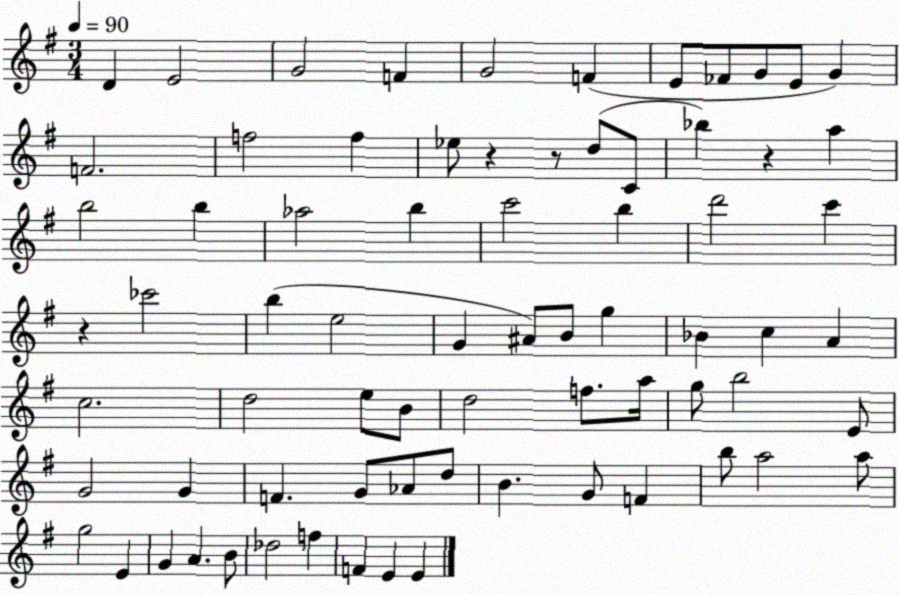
X:1
T:
M:3/4
L:1/8
Q:1/4=90
K:G
D2 E4 | G4 =F2 | G4 (=F2 | E _F G E G2) |
=F6 | =f4 =f2 | _e z2 z (d C | _b2) z2 a2 |
b4 b2 | _a4 b2 | c'4 b2 | d'4 c'2 |
z2 _c'4 | (b2 e4 | G2 ^A) B g2 | _B2 c2 A2 |
c6 | d4 e B | d4 =f3/2 a/2 | g b4 E |
G4 G2 | =F3 G _A d | B3 G =F2 | b a4 a |
g4 E2 | G2 A3 B | _d4 =f2 | =F2 E2 E2 |]